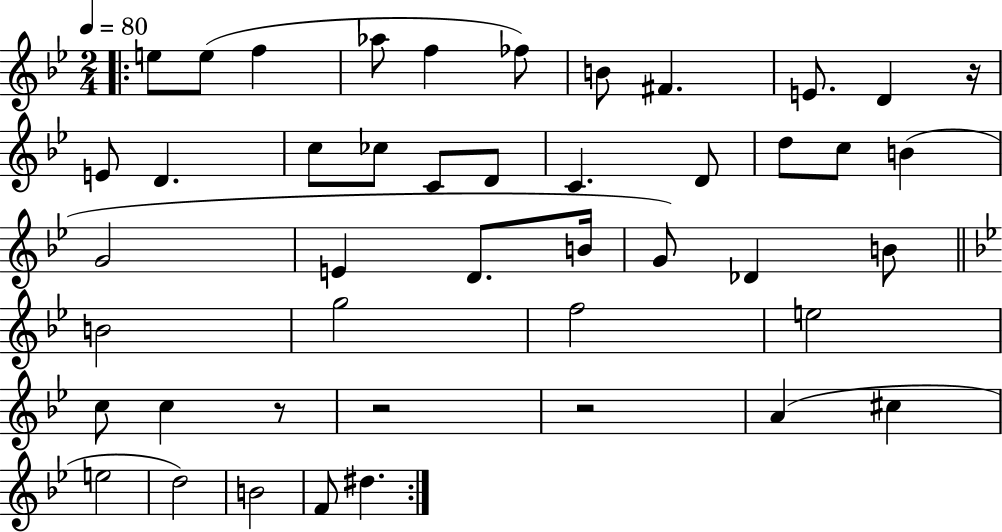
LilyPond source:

{
  \clef treble
  \numericTimeSignature
  \time 2/4
  \key bes \major
  \tempo 4 = 80
  \repeat volta 2 { \bar ".|:" e''8 e''8( f''4 | aes''8 f''4 fes''8) | b'8 fis'4. | e'8. d'4 r16 | \break e'8 d'4. | c''8 ces''8 c'8 d'8 | c'4. d'8 | d''8 c''8 b'4( | \break g'2 | e'4 d'8. b'16 | g'8) des'4 b'8 | \bar "||" \break \key g \minor b'2 | g''2 | f''2 | e''2 | \break c''8 c''4 r8 | r2 | r2 | a'4( cis''4 | \break e''2 | d''2) | b'2 | f'8 dis''4. | \break }
}